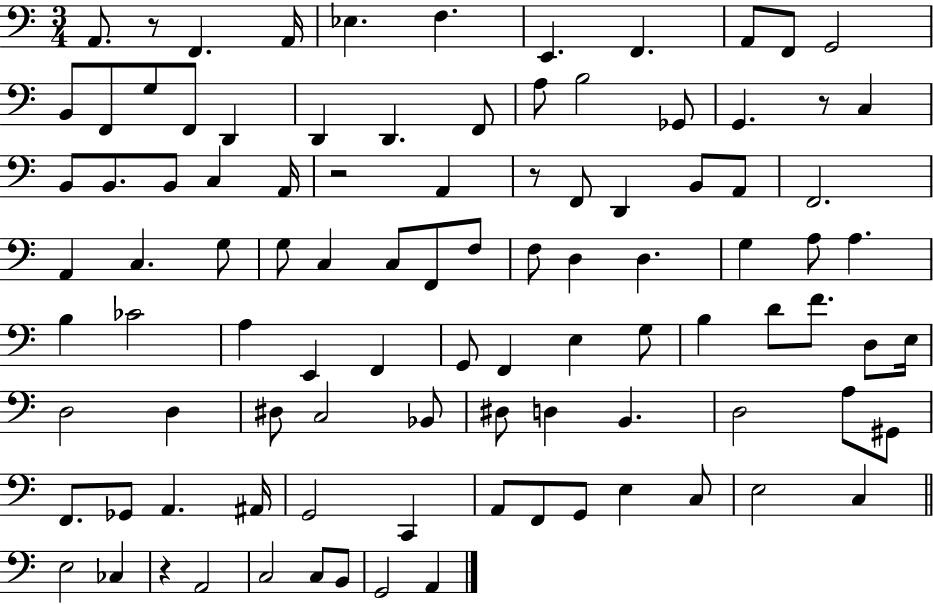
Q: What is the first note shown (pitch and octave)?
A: A2